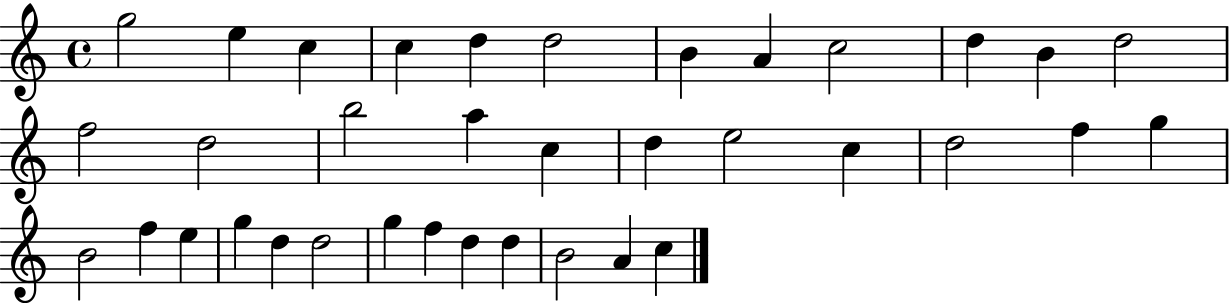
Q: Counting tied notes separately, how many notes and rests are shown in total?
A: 36